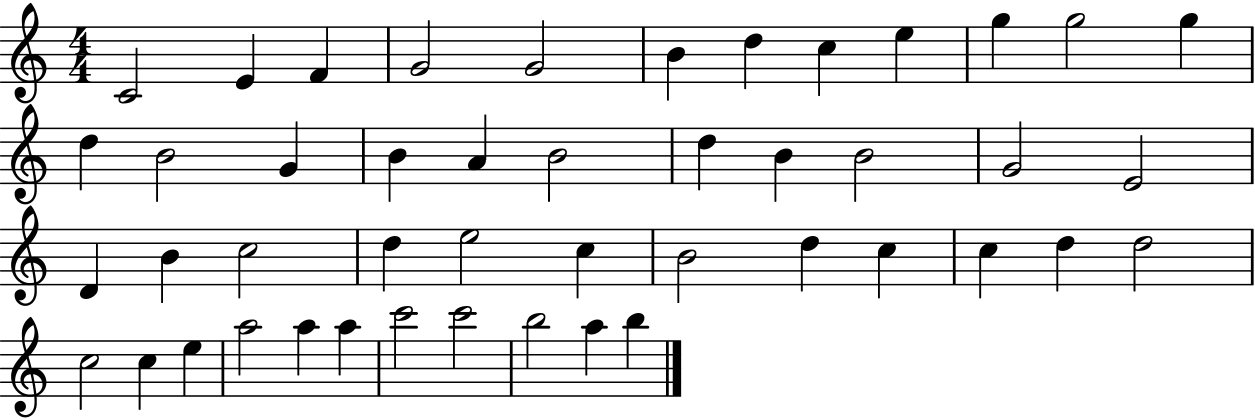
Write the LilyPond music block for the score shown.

{
  \clef treble
  \numericTimeSignature
  \time 4/4
  \key c \major
  c'2 e'4 f'4 | g'2 g'2 | b'4 d''4 c''4 e''4 | g''4 g''2 g''4 | \break d''4 b'2 g'4 | b'4 a'4 b'2 | d''4 b'4 b'2 | g'2 e'2 | \break d'4 b'4 c''2 | d''4 e''2 c''4 | b'2 d''4 c''4 | c''4 d''4 d''2 | \break c''2 c''4 e''4 | a''2 a''4 a''4 | c'''2 c'''2 | b''2 a''4 b''4 | \break \bar "|."
}